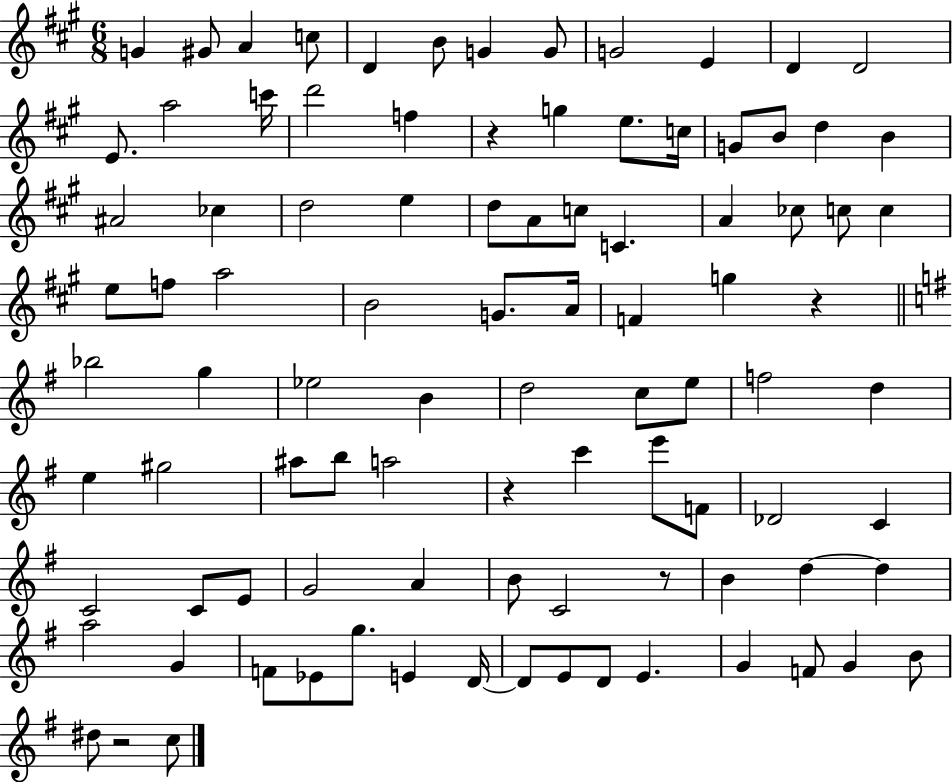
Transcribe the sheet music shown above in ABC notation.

X:1
T:
M:6/8
L:1/8
K:A
=G2 ^G A2 =c | D2 B =G2 =G | =G4 E2 | D2 D4 |
E3/2 a4 =c'/2 | d'4 =f2 | z2 =g2 e3/2 =c/2 | =G B d2 B2 |
^A4 _c2 | d4 e2 | d A =c =C3 | A2 _c =c =c2 |
e =f a4 | B4 =G3/2 A/2 | =F2 =g2 z2 ||
K:Em
_b4 g2 | _e4 B2 | d4 c e | =f4 d2 |
e2 ^g4 | ^a b =a4 | z2 c'2 e' =F | _D4 C2 |
C4 C E | G4 A2 | B C4 z | B2 d2- d2 |
a4 G2 | =F _E g3/2 =E2 D/2- | D E D E3 | G2 =F G2 B |
^d z4 c |]